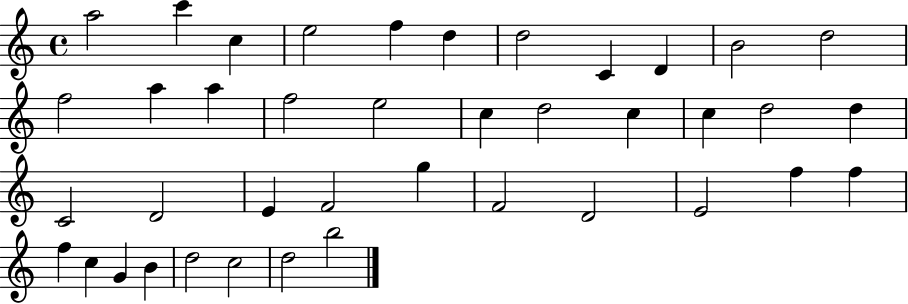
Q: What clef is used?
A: treble